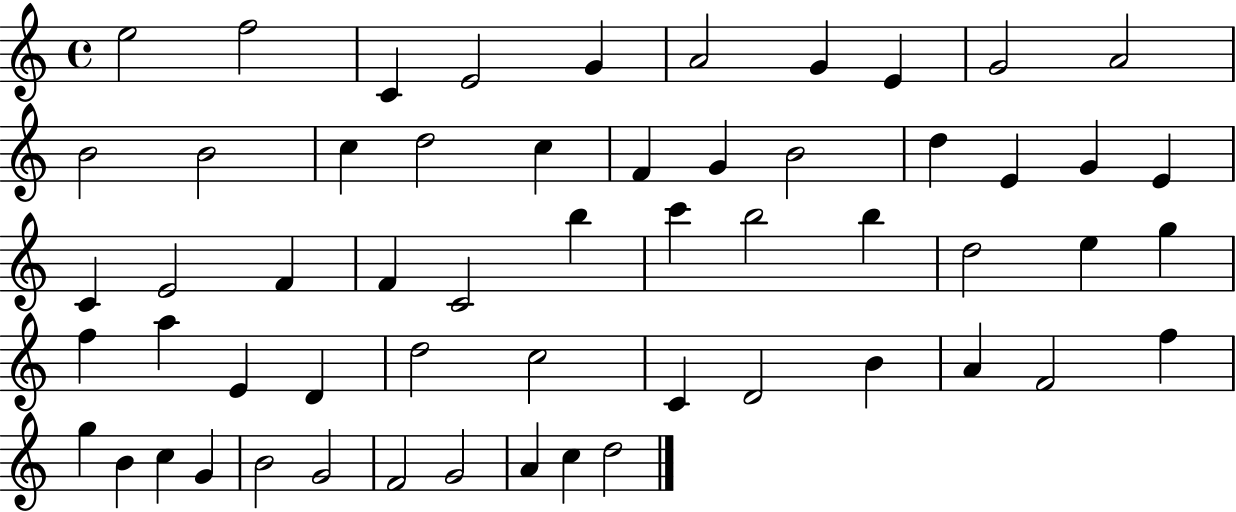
E5/h F5/h C4/q E4/h G4/q A4/h G4/q E4/q G4/h A4/h B4/h B4/h C5/q D5/h C5/q F4/q G4/q B4/h D5/q E4/q G4/q E4/q C4/q E4/h F4/q F4/q C4/h B5/q C6/q B5/h B5/q D5/h E5/q G5/q F5/q A5/q E4/q D4/q D5/h C5/h C4/q D4/h B4/q A4/q F4/h F5/q G5/q B4/q C5/q G4/q B4/h G4/h F4/h G4/h A4/q C5/q D5/h